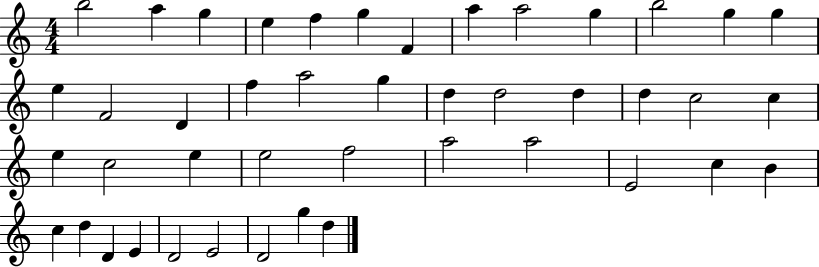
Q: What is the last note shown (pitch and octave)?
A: D5